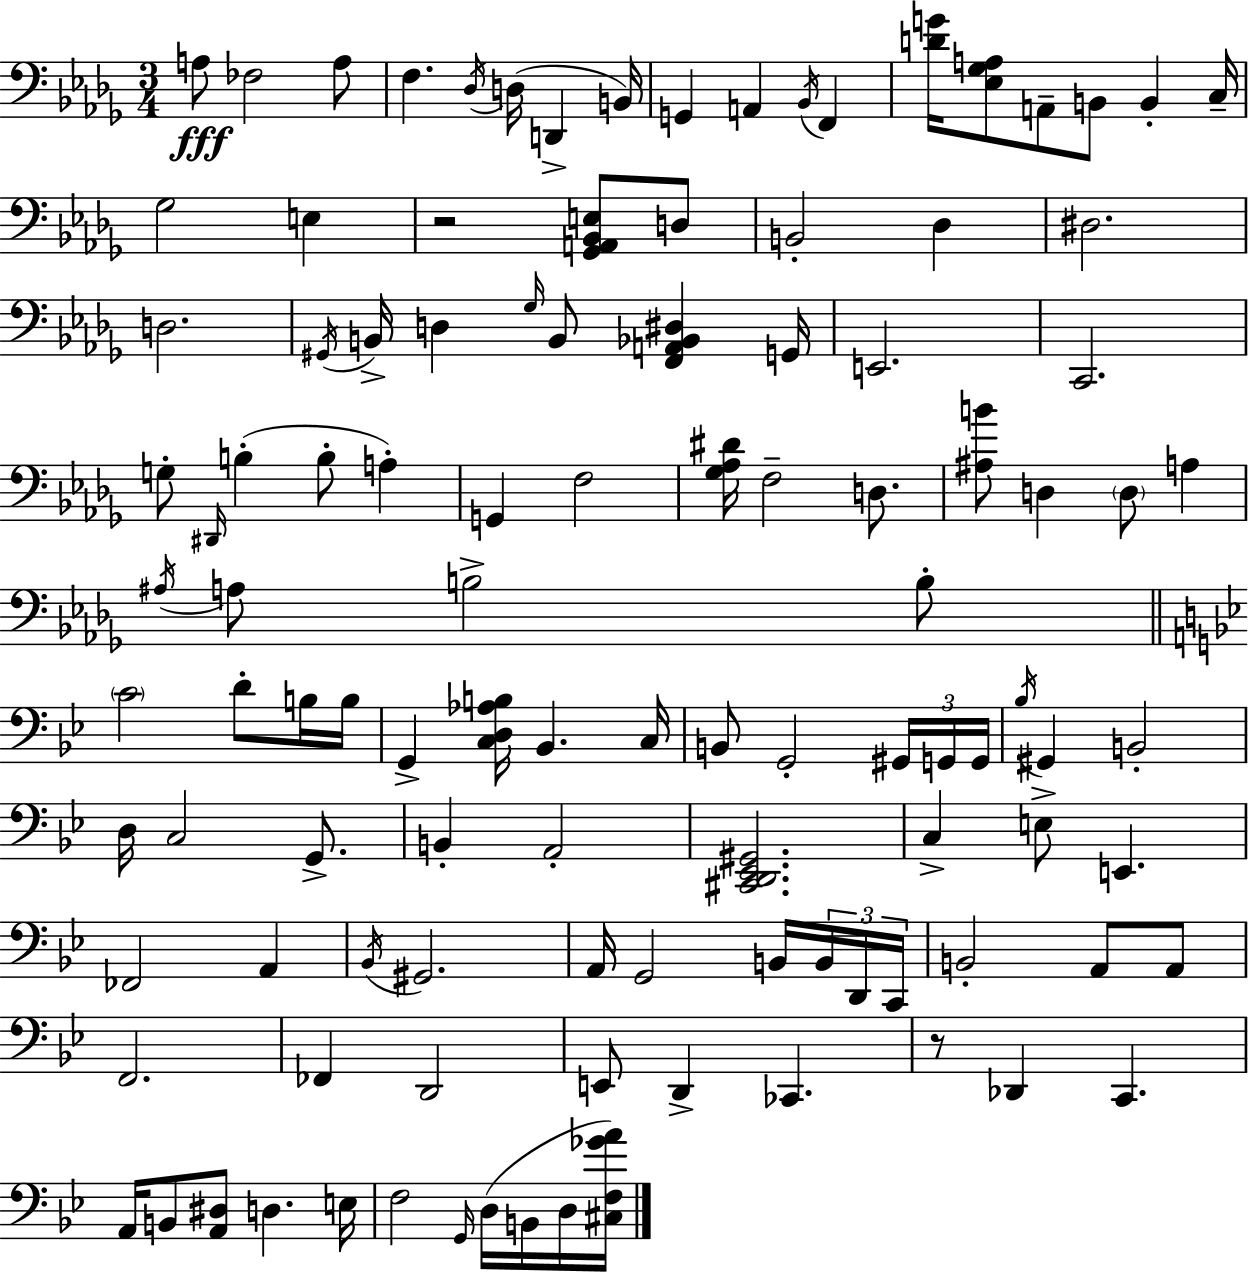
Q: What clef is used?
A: bass